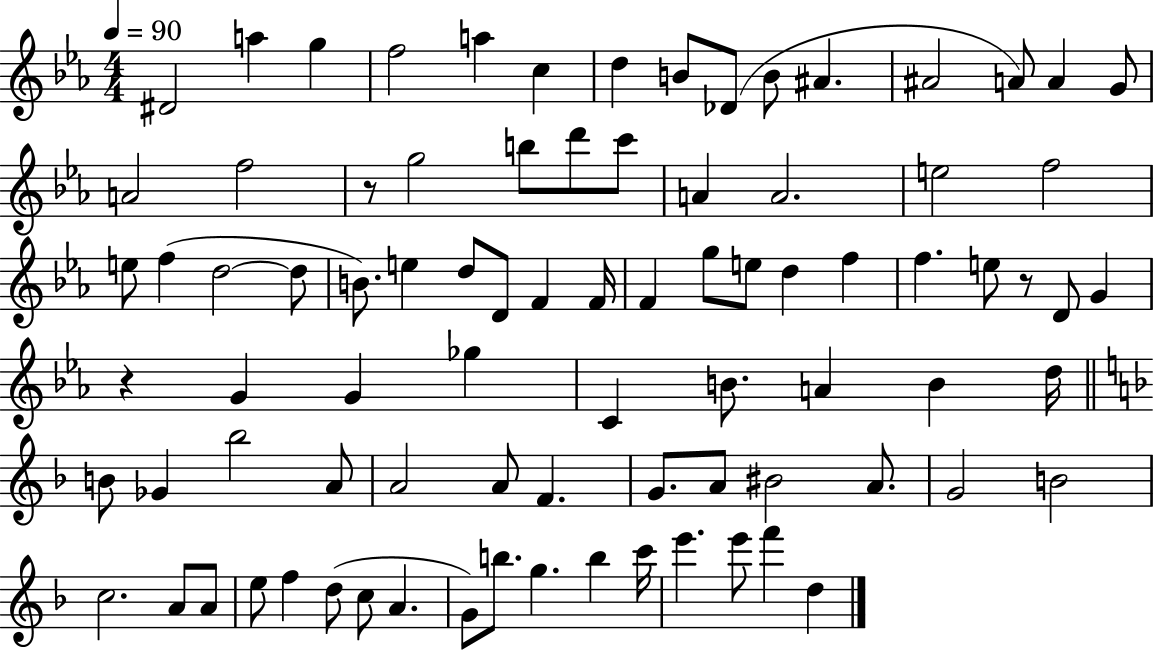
X:1
T:
M:4/4
L:1/8
Q:1/4=90
K:Eb
^D4 =a2 g2 | f4 =a2 c2 | d2 =B (_D =B ^A3 | ^A4 =A) =A2 G |
=A4 f4 | z g4 =b d' c' | =A2 =A6 | =e4 f4 |
=e (f2 d4- d | =B3/2) =e2 d D F2 F/2 | F2 g =e d2 f2 | f3 =e z D G2 |
z2 G2 G2 _g2 | C2 =B3/2 =A2 =B2 d/2 ||
K:F
=B _G2 _b4 A | A4 A F3 | G3/2 A ^B4 A3/2 | G4 =B4 |
c6 A A | e f2 (d c A3 | G) =b3/2 g3 =b2 c'/2 | e'3 e' f'2 d2 |]